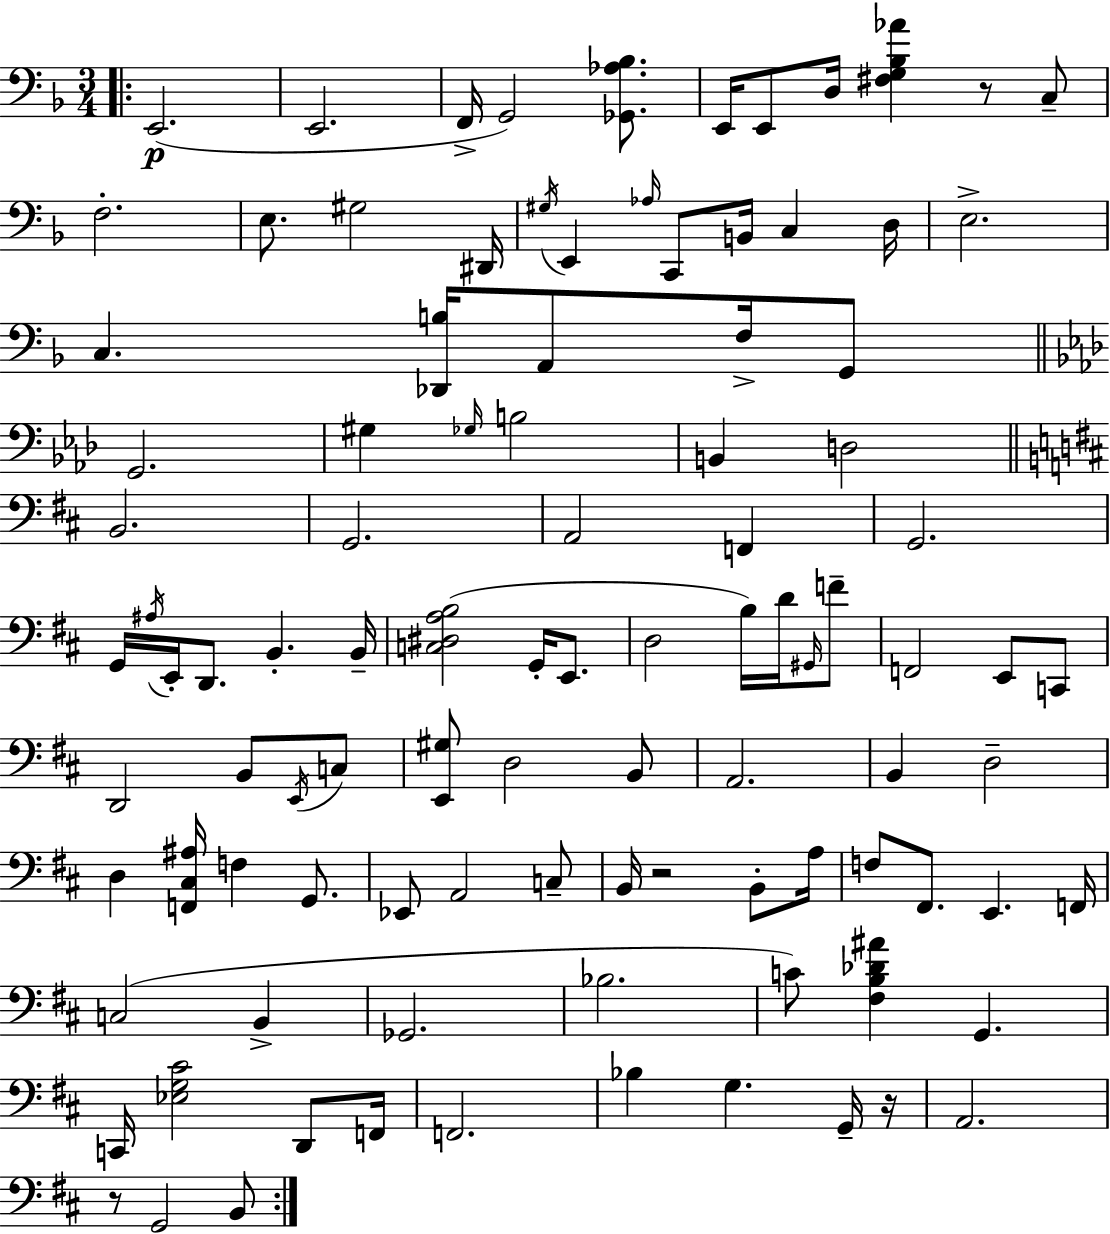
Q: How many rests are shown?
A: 4